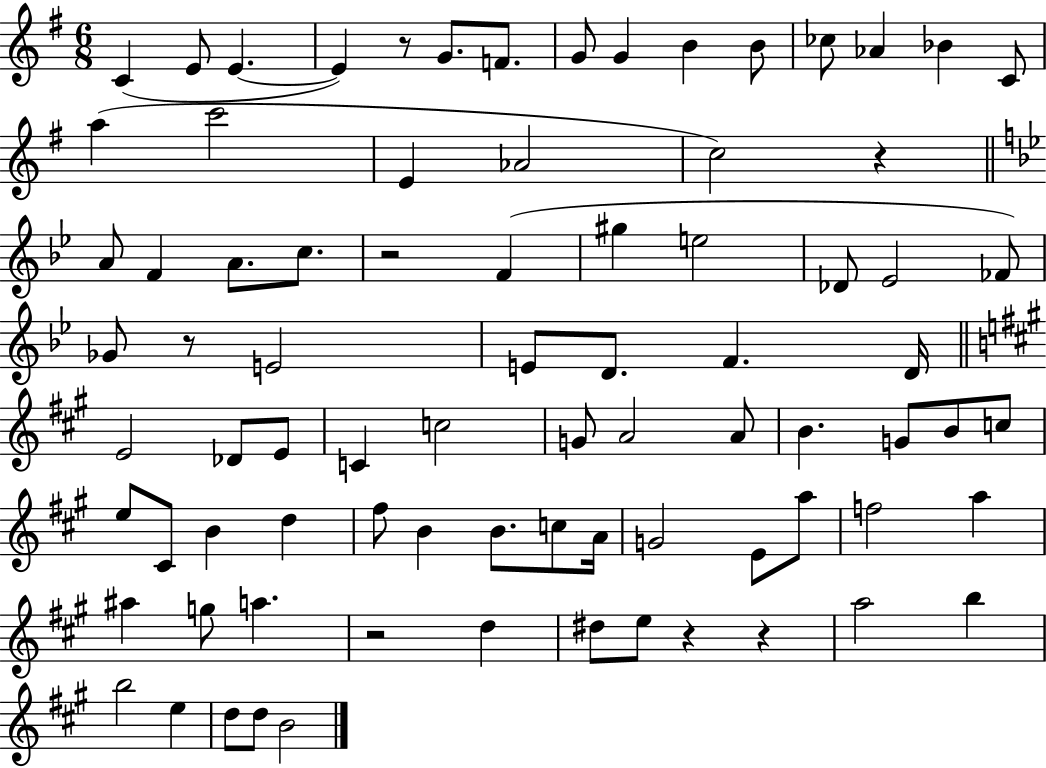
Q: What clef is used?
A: treble